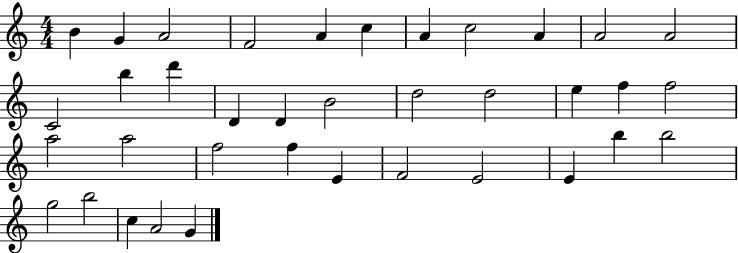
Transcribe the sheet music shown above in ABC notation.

X:1
T:
M:4/4
L:1/8
K:C
B2 G2 A4 | F4 A2 c2 | A2 c4 A2 | A4 A4 |
C4 b2 d'2 | D2 D2 B4 | d4 d4 | e2 f2 f4 |
a4 a4 | f4 f2 E2 | F4 E4 | E2 b2 b4 |
g4 b4 | c2 A4 G2 |]